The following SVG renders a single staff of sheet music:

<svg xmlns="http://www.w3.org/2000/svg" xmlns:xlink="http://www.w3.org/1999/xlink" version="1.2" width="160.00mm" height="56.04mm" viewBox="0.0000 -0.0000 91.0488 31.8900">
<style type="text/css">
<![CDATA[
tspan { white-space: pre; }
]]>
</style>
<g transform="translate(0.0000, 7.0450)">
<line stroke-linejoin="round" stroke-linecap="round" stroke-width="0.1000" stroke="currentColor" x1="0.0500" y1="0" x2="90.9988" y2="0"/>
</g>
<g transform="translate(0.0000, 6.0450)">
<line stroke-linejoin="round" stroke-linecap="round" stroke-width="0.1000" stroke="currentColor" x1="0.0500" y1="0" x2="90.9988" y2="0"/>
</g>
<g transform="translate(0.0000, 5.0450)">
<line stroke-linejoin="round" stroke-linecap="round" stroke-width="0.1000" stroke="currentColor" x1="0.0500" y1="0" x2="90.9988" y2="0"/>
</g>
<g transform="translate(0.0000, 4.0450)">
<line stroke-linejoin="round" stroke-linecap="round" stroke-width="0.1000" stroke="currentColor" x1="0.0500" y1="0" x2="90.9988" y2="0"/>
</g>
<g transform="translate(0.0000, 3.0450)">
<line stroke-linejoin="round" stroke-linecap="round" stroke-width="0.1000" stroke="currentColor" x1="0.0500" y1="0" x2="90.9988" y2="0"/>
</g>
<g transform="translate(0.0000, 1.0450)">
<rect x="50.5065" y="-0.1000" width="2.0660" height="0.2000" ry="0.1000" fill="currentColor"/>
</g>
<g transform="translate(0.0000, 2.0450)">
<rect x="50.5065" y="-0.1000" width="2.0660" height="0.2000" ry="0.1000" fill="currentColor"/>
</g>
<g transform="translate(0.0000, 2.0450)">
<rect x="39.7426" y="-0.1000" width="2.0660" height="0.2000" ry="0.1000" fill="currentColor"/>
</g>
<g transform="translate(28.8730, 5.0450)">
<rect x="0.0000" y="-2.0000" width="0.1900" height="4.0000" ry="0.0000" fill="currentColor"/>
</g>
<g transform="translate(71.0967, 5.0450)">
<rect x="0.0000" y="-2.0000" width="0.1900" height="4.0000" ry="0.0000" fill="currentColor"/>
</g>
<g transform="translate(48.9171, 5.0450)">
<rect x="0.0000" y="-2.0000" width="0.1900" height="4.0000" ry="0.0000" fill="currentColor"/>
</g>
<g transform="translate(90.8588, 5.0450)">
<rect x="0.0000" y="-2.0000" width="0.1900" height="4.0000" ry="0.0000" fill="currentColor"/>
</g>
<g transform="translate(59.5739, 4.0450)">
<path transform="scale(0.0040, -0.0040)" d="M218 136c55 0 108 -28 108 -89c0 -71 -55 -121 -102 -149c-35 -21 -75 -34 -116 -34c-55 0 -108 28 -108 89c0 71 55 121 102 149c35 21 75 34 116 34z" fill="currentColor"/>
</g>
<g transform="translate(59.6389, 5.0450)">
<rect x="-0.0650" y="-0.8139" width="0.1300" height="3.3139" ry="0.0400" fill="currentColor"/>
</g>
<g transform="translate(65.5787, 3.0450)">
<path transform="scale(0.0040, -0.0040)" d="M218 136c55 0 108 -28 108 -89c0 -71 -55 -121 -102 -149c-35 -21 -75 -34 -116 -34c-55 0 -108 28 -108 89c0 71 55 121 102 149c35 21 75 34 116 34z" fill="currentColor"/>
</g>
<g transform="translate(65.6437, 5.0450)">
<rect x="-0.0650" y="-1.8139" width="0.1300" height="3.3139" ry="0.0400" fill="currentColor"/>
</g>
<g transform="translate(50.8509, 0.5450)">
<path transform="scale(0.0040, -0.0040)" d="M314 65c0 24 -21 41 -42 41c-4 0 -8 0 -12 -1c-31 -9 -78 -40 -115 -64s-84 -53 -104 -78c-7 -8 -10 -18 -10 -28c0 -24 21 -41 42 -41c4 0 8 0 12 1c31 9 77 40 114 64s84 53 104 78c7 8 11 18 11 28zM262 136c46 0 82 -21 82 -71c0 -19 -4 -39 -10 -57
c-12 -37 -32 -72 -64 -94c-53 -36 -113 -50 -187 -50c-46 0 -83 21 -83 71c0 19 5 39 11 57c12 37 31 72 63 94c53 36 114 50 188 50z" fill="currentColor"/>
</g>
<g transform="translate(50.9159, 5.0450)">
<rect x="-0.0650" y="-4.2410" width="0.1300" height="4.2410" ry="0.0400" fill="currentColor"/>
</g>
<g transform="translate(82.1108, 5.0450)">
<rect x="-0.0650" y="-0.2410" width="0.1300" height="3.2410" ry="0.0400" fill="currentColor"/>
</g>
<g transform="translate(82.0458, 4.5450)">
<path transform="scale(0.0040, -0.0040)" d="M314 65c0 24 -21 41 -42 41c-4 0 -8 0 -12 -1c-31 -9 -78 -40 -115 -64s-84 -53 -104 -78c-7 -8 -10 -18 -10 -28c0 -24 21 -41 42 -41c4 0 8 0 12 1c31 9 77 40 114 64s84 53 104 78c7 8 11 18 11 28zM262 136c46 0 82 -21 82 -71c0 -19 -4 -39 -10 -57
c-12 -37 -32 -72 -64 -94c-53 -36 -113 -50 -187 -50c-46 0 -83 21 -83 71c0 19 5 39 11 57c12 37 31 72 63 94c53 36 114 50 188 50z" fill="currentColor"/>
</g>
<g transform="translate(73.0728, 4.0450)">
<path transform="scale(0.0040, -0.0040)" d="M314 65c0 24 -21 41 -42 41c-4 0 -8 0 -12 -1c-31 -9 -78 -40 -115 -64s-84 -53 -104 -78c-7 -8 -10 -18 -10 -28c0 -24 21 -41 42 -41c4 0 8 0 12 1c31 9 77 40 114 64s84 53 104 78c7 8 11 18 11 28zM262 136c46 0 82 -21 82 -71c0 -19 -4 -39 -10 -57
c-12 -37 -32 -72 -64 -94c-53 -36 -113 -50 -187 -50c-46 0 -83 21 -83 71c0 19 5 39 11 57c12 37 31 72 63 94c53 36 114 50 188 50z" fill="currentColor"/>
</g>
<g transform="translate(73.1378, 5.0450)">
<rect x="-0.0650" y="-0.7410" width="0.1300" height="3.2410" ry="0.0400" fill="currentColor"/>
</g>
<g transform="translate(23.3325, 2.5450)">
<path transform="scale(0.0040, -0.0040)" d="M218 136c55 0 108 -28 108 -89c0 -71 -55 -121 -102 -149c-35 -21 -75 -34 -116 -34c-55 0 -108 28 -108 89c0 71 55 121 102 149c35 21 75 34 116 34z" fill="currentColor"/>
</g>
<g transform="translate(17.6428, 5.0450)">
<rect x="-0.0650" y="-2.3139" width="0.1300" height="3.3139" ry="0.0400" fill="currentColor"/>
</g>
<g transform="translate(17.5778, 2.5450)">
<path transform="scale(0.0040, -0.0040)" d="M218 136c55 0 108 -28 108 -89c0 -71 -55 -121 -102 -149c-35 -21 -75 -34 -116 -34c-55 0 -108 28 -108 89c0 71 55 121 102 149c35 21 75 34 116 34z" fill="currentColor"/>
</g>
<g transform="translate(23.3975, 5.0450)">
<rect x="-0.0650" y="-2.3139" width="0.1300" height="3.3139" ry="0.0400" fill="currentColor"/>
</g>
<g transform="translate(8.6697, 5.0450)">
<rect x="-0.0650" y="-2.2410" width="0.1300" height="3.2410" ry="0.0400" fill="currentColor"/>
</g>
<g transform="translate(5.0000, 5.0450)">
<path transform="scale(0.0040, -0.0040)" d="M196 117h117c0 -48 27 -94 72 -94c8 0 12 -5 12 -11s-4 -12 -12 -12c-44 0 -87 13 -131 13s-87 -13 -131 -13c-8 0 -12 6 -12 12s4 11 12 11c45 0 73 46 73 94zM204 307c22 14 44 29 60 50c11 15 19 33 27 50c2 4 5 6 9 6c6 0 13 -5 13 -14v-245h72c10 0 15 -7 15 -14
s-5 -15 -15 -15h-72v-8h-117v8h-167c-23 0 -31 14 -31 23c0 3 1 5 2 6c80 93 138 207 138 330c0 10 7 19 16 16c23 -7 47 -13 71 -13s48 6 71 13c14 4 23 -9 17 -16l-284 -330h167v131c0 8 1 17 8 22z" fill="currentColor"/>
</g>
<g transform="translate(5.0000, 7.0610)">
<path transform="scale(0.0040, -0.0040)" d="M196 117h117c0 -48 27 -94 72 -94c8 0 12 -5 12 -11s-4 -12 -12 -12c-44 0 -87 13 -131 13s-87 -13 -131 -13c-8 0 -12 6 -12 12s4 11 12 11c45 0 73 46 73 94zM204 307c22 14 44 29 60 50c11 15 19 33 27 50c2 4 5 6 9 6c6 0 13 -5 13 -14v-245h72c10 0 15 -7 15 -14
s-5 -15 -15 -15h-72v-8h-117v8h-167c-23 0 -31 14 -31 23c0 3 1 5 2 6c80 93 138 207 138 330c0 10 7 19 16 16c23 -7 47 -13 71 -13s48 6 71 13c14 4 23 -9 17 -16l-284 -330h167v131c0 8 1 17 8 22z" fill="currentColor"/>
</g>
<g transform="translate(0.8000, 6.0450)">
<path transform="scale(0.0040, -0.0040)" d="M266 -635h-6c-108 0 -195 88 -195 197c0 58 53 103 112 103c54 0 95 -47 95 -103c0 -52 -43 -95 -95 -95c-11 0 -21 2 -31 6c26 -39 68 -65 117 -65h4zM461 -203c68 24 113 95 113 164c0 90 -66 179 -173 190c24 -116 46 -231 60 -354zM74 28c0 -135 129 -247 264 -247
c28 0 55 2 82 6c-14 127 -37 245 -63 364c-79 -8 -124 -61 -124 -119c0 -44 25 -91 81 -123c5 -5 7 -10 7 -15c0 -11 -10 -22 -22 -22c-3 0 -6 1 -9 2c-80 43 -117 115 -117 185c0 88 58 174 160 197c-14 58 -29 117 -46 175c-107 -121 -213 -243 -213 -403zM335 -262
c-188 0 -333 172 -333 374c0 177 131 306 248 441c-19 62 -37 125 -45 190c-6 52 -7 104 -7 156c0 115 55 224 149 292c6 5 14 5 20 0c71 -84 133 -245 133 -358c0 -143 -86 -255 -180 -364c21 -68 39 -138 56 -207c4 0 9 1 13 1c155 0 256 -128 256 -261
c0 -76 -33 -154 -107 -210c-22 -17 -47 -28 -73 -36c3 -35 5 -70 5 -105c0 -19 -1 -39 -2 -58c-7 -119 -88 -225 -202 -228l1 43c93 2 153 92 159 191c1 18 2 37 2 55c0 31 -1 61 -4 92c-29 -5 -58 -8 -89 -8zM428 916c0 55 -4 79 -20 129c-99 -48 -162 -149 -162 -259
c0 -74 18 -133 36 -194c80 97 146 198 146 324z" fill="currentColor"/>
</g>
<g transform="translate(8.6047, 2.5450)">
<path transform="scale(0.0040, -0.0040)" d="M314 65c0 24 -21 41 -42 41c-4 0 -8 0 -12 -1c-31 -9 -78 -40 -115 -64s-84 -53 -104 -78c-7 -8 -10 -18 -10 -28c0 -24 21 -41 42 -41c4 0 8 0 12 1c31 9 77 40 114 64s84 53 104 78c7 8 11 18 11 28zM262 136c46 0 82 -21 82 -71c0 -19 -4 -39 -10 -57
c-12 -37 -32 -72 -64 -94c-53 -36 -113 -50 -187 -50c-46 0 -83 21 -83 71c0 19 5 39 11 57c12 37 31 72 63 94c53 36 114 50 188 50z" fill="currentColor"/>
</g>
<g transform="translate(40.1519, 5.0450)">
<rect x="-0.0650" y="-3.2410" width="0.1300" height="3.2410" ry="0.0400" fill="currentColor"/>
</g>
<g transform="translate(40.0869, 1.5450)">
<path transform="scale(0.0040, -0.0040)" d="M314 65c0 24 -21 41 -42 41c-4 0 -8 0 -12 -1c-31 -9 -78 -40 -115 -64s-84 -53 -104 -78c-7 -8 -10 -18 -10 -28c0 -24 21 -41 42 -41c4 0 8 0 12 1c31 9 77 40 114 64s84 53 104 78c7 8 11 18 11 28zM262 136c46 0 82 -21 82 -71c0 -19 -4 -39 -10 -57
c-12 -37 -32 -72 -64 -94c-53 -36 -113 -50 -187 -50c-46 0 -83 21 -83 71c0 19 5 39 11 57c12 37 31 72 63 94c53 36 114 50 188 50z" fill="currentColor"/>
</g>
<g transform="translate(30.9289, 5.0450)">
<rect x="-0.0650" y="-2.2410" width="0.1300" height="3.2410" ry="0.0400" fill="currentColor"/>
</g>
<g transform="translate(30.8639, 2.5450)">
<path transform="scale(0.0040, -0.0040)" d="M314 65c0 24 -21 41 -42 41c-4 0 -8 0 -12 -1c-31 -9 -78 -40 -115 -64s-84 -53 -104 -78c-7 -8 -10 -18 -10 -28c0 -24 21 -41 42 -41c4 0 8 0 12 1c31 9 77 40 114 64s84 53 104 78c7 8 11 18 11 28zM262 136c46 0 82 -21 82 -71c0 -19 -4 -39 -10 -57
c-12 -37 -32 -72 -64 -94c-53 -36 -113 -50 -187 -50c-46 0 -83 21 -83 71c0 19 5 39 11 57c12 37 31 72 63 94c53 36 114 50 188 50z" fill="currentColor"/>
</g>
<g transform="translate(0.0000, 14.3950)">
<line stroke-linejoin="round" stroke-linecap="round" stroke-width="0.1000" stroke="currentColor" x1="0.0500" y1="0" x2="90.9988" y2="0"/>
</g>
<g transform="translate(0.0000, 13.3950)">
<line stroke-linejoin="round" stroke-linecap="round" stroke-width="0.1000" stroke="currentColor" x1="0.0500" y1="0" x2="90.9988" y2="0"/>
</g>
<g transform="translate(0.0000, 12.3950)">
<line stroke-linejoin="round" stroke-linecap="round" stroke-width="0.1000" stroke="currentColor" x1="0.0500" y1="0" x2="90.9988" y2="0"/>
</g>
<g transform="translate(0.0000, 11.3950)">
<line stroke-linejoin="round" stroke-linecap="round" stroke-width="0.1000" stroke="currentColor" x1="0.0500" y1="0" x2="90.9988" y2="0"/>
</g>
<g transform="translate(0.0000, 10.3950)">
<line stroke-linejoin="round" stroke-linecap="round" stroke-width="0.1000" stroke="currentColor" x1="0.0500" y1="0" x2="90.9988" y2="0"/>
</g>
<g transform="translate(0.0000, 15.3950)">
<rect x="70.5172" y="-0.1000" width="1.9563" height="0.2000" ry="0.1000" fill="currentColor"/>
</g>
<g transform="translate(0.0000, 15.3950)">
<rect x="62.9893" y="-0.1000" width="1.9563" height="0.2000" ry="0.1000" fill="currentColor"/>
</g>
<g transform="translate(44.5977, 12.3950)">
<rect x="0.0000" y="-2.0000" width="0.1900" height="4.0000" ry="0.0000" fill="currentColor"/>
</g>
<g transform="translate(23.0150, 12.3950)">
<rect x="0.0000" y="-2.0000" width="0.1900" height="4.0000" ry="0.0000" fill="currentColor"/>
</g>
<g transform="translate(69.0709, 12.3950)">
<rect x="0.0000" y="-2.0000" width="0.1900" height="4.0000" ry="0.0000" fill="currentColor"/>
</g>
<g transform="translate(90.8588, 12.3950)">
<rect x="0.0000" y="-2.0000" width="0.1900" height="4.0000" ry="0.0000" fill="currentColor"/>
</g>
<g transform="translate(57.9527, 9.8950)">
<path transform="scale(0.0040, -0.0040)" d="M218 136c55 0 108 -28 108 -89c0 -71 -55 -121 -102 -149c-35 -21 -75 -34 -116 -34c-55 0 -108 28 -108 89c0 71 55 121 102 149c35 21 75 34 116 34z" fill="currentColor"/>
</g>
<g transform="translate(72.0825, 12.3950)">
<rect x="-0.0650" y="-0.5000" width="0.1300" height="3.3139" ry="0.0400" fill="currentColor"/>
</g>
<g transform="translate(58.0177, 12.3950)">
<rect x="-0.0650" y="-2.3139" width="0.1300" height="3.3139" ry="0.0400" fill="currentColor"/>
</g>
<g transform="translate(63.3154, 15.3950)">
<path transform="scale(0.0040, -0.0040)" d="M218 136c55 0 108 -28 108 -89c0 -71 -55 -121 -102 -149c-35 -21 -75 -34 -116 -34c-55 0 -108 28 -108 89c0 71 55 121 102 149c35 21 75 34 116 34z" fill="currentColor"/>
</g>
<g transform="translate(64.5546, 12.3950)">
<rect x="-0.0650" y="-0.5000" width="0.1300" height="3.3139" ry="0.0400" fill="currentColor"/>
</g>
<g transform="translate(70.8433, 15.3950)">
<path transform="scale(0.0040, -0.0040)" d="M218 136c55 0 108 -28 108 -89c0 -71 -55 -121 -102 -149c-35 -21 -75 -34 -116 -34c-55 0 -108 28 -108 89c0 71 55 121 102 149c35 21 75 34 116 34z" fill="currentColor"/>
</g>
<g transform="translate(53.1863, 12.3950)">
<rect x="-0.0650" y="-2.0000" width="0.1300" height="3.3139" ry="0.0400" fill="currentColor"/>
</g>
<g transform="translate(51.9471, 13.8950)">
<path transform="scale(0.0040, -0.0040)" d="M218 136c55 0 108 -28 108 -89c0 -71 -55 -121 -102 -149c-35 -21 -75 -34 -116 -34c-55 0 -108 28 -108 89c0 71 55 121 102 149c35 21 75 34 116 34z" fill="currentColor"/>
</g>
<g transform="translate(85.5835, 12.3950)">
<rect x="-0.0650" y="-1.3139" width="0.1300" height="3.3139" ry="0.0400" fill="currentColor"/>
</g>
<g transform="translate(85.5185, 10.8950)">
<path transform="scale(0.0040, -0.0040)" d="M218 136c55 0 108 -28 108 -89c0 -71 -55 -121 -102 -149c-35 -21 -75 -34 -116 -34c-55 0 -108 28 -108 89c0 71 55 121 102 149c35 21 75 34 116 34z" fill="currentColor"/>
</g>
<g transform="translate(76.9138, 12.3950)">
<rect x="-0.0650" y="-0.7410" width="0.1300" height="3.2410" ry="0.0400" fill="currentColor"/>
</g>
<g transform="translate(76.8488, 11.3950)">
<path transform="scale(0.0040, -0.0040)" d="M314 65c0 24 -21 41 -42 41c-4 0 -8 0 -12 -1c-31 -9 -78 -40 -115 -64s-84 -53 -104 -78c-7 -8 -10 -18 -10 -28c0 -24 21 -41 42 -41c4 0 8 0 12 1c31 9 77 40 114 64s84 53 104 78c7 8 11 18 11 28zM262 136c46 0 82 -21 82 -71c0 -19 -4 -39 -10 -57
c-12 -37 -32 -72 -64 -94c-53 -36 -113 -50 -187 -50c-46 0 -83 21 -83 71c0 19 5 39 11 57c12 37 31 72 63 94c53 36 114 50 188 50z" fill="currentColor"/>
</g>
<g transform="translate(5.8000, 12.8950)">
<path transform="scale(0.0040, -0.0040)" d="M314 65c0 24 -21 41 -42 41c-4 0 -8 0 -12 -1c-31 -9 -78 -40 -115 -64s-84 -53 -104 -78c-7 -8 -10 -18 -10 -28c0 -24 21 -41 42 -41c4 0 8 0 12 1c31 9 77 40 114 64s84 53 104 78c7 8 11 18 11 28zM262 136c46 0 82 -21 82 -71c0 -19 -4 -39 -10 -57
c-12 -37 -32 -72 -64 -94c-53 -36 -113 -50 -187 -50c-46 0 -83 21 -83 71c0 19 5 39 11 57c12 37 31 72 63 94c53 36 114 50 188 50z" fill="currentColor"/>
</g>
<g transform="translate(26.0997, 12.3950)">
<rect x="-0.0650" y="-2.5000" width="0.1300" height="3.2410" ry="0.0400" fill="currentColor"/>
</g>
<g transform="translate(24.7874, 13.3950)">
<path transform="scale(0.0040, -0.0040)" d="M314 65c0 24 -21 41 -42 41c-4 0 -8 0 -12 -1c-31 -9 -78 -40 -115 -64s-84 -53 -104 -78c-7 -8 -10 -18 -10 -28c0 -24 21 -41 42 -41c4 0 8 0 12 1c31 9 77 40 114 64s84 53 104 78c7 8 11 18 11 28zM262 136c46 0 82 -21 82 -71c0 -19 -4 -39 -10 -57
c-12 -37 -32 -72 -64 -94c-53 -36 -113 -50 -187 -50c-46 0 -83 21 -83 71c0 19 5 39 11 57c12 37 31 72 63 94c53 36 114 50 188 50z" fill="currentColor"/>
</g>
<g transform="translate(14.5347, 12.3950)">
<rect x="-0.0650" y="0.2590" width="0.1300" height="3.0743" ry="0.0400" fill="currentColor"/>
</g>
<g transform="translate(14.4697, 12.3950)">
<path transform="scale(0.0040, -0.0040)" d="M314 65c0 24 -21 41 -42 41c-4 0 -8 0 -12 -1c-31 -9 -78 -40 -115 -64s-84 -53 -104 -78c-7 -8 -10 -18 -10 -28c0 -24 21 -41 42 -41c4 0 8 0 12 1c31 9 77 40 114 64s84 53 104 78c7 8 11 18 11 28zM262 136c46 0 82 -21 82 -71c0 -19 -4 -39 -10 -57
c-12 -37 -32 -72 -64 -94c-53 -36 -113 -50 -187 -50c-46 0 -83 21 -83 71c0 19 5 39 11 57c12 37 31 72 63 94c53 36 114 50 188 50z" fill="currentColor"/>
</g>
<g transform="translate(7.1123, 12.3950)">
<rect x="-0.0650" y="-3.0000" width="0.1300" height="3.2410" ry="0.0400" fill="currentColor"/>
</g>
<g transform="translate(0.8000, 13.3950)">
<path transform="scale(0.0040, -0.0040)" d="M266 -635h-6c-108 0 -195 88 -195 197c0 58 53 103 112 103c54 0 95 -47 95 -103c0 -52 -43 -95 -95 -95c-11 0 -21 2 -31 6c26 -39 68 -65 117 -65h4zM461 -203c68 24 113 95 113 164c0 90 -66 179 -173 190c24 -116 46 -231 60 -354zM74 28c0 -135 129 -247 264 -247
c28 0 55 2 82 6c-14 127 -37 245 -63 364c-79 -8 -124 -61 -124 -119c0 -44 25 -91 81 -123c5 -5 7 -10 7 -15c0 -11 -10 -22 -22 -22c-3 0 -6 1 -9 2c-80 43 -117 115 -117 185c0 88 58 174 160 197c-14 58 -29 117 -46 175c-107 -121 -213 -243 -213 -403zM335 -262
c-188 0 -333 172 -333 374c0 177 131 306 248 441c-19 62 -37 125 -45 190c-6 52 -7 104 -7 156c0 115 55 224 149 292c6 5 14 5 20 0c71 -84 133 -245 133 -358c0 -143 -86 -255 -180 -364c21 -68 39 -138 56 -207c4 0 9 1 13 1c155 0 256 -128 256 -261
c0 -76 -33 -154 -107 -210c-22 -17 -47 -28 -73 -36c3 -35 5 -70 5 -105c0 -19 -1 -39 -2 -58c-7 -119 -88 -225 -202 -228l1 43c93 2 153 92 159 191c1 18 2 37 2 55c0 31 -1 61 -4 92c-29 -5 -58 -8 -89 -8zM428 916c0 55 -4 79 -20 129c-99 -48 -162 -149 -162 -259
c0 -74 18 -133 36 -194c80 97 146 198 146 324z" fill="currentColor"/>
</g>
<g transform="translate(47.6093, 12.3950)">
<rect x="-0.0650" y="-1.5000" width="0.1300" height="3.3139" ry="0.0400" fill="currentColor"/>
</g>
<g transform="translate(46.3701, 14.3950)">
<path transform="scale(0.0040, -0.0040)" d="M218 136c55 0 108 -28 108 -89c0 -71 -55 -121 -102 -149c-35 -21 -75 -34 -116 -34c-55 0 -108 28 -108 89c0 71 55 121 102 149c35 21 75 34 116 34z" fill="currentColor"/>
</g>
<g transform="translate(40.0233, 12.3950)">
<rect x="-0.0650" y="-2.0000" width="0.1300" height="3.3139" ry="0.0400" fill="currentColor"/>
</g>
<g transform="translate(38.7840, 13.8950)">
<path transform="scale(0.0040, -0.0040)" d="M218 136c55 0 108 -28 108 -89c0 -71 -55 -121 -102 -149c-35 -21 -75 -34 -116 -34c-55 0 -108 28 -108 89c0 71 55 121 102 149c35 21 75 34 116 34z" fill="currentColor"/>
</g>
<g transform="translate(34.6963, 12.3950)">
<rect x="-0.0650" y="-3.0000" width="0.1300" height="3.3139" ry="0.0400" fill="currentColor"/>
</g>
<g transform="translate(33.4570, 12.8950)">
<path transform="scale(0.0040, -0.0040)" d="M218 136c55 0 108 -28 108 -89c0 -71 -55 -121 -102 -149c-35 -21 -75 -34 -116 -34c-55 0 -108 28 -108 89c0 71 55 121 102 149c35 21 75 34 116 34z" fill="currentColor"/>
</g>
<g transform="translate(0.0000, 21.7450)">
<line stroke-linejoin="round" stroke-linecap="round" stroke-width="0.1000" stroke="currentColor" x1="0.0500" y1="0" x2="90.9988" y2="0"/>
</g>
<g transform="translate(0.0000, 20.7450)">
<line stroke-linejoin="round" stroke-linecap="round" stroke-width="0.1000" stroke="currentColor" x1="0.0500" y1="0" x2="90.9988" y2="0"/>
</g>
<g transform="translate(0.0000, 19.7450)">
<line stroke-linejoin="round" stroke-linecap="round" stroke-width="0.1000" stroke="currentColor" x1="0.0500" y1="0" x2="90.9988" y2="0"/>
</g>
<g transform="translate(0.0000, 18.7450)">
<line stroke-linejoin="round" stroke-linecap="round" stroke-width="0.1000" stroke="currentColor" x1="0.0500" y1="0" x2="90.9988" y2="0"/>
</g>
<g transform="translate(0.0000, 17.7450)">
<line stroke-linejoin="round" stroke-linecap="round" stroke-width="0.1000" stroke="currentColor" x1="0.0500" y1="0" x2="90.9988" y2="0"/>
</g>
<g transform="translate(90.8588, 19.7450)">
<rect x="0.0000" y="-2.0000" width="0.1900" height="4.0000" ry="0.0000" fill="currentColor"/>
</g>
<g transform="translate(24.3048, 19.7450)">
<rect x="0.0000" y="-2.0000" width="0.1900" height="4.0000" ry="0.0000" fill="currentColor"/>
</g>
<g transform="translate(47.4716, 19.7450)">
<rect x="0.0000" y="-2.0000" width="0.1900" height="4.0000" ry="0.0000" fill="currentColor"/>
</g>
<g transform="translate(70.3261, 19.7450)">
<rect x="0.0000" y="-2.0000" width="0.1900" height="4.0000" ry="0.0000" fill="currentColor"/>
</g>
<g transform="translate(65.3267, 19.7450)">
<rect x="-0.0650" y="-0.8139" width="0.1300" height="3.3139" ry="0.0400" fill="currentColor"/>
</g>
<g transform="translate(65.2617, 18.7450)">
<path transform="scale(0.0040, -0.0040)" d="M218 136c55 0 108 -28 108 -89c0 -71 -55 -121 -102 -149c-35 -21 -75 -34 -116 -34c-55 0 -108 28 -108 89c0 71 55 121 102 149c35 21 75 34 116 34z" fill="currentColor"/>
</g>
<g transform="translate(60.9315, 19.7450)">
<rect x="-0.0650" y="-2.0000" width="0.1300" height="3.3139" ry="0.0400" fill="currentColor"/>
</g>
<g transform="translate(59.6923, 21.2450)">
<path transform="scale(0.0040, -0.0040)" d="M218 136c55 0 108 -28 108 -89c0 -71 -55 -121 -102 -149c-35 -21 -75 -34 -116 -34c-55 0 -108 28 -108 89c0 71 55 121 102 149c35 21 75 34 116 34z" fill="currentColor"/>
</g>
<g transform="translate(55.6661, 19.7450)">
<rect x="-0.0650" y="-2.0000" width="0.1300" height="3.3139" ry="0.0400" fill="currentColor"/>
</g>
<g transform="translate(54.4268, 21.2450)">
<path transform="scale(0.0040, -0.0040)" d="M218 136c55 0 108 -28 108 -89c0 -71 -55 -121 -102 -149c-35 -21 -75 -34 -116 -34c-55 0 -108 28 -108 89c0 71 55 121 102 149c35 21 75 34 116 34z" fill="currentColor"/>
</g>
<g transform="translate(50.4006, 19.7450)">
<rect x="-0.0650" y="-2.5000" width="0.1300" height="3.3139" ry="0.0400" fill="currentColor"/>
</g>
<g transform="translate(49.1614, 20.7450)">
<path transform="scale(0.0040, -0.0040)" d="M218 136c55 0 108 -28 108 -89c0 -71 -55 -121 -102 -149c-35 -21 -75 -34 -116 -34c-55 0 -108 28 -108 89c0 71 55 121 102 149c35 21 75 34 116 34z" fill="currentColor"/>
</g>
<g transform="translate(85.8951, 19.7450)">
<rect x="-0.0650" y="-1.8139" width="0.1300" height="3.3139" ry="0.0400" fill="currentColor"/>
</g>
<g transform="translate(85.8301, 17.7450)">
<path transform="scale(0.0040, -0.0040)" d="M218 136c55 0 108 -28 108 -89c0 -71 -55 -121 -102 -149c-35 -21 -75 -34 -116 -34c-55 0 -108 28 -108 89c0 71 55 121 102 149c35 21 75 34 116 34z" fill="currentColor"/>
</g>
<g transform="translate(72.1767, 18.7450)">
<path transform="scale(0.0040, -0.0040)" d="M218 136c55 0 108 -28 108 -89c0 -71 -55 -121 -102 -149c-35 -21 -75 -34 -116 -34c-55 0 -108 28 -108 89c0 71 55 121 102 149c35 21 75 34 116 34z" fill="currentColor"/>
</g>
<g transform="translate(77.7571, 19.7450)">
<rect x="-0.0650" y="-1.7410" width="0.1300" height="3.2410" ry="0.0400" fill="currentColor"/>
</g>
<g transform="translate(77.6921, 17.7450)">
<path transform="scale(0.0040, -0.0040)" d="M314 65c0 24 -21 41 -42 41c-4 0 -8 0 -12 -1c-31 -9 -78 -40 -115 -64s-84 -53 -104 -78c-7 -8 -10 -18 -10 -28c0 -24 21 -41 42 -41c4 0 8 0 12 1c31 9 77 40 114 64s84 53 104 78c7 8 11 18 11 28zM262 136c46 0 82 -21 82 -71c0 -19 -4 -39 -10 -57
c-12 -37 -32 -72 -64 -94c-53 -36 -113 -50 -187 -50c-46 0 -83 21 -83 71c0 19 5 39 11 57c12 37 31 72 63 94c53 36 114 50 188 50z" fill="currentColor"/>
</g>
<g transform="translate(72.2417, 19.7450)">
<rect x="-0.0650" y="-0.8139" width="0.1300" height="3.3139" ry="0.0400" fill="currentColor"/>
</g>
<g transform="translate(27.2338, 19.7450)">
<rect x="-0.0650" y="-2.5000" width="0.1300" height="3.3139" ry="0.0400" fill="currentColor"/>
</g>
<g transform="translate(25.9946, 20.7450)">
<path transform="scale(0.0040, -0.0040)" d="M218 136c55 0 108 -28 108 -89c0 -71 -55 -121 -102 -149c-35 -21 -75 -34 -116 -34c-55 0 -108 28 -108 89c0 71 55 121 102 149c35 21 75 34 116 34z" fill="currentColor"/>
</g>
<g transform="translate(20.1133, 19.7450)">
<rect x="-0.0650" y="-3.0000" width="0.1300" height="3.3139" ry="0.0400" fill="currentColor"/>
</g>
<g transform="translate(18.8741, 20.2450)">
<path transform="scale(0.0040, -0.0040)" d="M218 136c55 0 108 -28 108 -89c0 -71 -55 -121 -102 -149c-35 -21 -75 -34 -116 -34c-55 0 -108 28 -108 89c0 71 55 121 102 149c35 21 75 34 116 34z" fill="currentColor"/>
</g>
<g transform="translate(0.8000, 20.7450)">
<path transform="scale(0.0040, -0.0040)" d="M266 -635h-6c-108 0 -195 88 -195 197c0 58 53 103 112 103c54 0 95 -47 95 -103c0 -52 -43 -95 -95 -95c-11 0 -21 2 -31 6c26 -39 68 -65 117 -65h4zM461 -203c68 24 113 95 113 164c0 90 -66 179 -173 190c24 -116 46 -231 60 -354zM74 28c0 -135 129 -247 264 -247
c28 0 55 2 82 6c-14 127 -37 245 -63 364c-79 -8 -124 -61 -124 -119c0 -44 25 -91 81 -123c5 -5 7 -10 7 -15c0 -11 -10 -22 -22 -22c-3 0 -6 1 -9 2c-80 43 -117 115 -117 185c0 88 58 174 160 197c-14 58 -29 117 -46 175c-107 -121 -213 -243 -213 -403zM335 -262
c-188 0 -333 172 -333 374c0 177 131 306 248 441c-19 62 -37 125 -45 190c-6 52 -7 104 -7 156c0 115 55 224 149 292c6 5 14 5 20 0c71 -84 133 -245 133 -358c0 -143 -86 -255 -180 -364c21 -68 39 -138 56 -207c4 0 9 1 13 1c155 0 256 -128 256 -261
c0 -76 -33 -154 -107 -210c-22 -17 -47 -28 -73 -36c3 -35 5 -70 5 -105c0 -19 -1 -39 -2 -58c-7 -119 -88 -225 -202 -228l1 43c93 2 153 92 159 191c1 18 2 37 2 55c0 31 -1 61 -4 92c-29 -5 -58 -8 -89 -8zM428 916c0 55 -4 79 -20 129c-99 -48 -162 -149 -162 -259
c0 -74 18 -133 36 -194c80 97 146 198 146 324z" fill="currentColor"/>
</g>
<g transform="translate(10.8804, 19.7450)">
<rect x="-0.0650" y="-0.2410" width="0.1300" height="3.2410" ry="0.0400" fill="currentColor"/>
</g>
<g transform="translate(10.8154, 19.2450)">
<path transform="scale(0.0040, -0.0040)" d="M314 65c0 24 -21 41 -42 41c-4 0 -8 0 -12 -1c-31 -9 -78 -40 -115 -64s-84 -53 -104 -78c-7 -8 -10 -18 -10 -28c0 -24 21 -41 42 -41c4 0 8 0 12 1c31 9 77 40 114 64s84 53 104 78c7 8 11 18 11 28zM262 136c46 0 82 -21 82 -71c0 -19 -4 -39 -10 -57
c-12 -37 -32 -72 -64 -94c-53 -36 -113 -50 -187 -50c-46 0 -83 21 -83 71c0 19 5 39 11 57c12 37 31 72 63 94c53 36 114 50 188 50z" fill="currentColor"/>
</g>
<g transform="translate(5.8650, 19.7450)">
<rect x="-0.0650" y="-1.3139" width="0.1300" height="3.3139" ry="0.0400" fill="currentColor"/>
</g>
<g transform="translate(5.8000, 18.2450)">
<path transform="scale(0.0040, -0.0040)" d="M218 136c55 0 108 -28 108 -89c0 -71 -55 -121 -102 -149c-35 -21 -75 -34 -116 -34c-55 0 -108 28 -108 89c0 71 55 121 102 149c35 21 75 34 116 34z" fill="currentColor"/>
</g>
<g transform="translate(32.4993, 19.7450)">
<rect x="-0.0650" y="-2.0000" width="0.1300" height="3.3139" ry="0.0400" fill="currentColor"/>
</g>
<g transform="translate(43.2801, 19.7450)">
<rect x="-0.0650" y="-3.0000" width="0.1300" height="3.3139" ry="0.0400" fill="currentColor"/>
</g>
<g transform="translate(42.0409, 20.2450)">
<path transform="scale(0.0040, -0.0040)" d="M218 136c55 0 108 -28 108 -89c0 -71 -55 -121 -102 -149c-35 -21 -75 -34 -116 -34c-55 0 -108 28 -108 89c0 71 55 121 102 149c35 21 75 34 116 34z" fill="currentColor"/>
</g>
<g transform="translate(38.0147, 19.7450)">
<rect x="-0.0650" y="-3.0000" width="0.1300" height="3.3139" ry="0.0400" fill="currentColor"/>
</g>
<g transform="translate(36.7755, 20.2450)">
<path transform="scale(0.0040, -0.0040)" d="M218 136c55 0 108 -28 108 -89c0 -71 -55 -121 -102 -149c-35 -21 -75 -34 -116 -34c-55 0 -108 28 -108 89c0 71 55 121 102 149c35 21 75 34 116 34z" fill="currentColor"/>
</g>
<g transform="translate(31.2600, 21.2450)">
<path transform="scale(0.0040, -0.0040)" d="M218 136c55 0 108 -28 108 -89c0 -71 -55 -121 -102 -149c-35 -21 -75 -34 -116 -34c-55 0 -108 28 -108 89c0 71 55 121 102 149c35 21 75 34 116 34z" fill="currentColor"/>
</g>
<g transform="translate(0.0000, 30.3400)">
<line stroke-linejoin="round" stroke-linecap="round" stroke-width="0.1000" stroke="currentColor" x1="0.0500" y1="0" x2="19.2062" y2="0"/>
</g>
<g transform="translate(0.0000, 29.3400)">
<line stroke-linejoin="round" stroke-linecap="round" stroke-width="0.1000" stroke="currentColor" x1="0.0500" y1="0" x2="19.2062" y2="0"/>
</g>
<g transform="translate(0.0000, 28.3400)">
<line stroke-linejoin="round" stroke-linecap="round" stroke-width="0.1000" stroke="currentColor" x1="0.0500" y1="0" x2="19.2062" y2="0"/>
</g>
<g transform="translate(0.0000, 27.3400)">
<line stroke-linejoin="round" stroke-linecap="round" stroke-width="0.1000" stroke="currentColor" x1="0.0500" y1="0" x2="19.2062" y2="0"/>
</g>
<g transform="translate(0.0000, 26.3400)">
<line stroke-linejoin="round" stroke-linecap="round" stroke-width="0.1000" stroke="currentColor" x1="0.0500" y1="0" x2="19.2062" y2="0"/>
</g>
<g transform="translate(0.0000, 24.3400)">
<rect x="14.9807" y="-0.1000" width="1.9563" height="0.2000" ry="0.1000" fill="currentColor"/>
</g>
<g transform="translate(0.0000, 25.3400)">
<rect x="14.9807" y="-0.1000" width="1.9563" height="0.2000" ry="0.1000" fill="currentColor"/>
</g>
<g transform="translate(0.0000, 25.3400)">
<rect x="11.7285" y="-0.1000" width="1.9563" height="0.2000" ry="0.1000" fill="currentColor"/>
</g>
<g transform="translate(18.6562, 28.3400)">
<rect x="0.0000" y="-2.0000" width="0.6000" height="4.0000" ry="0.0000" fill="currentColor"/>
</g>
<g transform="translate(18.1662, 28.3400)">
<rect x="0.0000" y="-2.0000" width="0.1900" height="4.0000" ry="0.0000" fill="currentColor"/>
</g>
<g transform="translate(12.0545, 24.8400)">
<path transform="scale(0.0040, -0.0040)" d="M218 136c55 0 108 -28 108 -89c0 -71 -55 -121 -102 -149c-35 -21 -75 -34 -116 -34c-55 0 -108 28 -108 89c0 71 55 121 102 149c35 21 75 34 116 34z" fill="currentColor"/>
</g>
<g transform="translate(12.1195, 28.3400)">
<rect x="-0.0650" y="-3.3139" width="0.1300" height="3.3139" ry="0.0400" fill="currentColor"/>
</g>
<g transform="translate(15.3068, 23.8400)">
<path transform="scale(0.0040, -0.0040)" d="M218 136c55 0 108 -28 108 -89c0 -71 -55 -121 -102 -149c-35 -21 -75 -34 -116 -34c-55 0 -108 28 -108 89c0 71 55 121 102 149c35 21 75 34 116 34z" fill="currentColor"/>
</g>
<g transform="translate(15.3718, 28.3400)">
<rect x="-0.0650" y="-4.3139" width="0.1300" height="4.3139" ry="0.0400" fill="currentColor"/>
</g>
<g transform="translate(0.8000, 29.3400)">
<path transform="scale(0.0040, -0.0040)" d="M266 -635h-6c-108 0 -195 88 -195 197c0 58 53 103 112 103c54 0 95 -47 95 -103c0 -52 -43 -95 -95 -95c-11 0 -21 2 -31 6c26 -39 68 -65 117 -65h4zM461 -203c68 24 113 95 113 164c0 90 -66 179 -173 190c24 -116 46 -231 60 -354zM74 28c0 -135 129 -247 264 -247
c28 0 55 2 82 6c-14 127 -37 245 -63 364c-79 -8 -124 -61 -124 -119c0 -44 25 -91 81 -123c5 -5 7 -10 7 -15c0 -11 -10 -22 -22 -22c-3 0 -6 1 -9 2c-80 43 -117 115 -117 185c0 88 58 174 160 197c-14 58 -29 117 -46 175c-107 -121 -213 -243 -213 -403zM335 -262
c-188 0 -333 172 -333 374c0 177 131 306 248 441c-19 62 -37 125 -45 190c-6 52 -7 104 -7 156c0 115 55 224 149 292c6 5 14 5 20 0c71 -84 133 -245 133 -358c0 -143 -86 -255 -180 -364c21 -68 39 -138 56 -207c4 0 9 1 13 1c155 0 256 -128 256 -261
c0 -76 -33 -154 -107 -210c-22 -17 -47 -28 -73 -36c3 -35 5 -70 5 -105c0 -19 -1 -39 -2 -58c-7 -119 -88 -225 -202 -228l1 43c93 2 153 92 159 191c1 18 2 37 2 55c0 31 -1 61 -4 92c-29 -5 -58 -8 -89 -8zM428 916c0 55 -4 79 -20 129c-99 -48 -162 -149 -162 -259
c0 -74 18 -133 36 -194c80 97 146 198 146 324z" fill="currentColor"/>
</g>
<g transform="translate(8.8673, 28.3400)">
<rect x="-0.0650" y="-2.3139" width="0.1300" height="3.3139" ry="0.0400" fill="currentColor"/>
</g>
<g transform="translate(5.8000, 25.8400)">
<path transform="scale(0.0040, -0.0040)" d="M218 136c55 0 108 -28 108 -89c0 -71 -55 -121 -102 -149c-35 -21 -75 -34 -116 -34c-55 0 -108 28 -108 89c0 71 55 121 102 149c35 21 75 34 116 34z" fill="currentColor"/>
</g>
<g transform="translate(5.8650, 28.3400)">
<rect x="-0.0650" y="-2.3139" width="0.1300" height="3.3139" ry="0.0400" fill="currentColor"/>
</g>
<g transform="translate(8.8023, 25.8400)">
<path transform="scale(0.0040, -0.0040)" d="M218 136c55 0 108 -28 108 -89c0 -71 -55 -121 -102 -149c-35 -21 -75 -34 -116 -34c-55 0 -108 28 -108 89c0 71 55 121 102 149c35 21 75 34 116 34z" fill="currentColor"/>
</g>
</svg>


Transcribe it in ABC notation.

X:1
T:
M:4/4
L:1/8
K:C
g4 g2 g2 | g4 b4 | d'4 d2 f2 | d4 c4 |
A4 B4 | G4 A2 F2 | E2 F2 g2 C2 | C2 d4 e2 |
e2 c4 A2 | G2 F2 A2 A2 | G2 F2 F2 d2 | d2 f4 f2 |
g2 g2 b2 d'2 |]